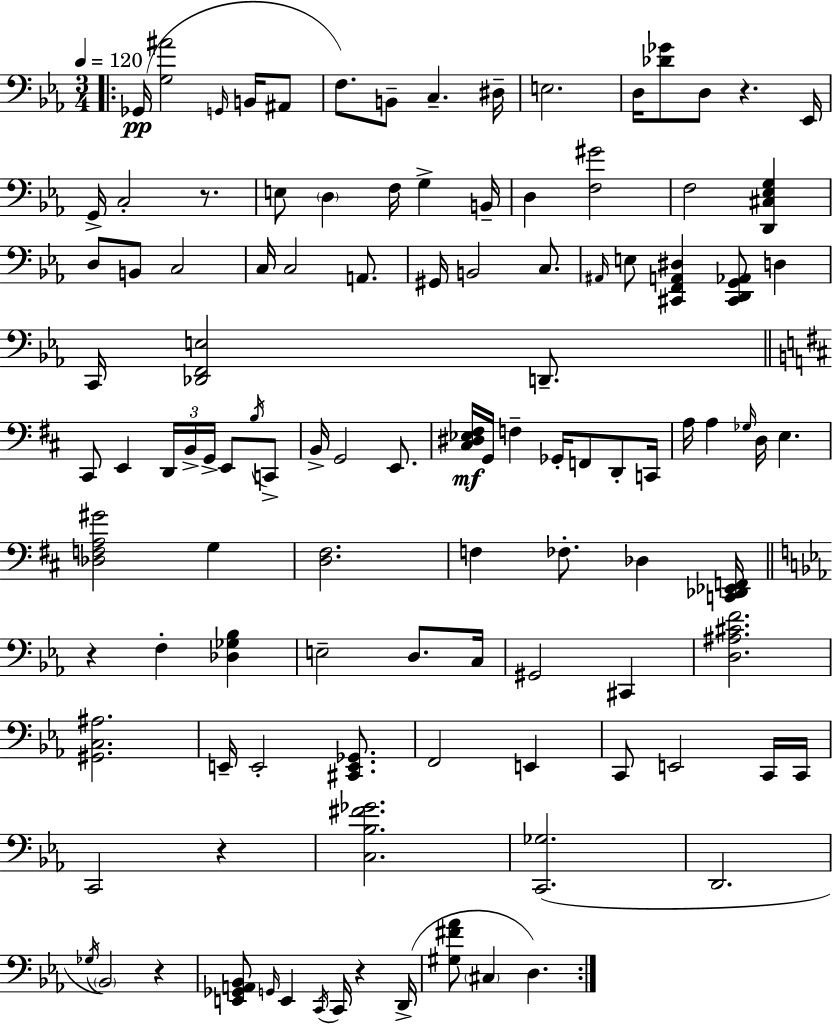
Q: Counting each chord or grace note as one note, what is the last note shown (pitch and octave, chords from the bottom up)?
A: D3